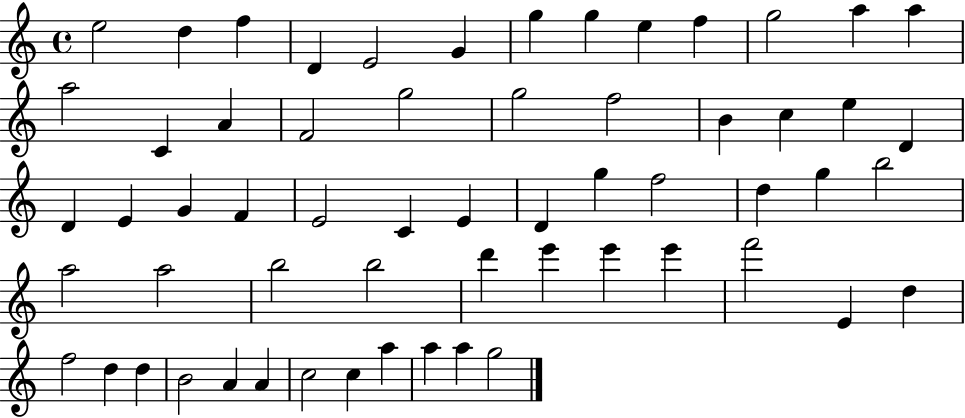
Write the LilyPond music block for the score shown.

{
  \clef treble
  \time 4/4
  \defaultTimeSignature
  \key c \major
  e''2 d''4 f''4 | d'4 e'2 g'4 | g''4 g''4 e''4 f''4 | g''2 a''4 a''4 | \break a''2 c'4 a'4 | f'2 g''2 | g''2 f''2 | b'4 c''4 e''4 d'4 | \break d'4 e'4 g'4 f'4 | e'2 c'4 e'4 | d'4 g''4 f''2 | d''4 g''4 b''2 | \break a''2 a''2 | b''2 b''2 | d'''4 e'''4 e'''4 e'''4 | f'''2 e'4 d''4 | \break f''2 d''4 d''4 | b'2 a'4 a'4 | c''2 c''4 a''4 | a''4 a''4 g''2 | \break \bar "|."
}